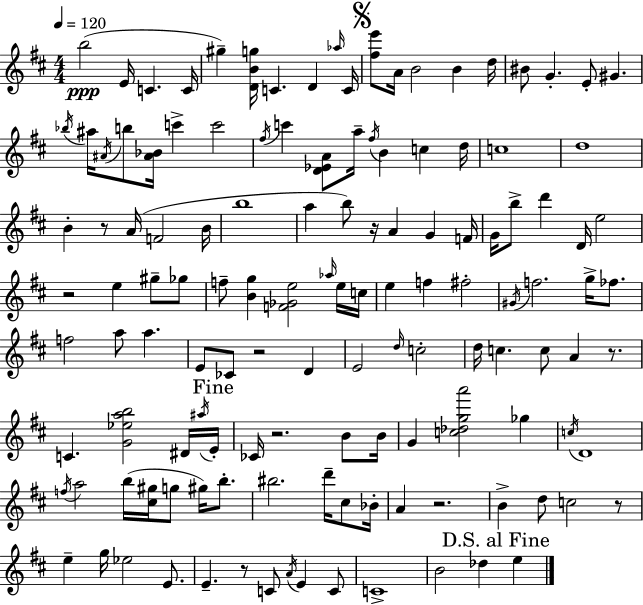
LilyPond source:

{
  \clef treble
  \numericTimeSignature
  \time 4/4
  \key d \major
  \tempo 4 = 120
  b''2(\ppp e'16 c'4. c'16 | gis''4--) <d' b' g''>16 c'4. d'4 \grace { aes''16 } c'16 | \mark \markup { \musicglyph "scripts.segno" } <fis'' e'''>8 a'16 b'2 b'4 d''16 | bis'8 g'4.-. e'8-. gis'4. | \break \acciaccatura { bes''16 } ais''16 \acciaccatura { ais'16 } b''8 <ais' bes'>16 c'''4-> c'''2 | \acciaccatura { fis''16 } c'''4 <d' ees' a'>8 a''16-- \acciaccatura { fis''16 } b'4 c''4 d''16 | c''1 | d''1 | \break b'4-. r8 a'16( f'2 b'16 | b''1 | a''4 b''8) r16 a'4 g'4 f'16 | g'16 b''8-> d'''4 d'16 e''2 | \break r2 e''4 gis''8-- ges''8 | f''8-- <b' g''>4 <f' ges' e''>2 \grace { aes''16 } e''16 c''16 | e''4 f''4 fis''2-. | \acciaccatura { gis'16 } f''2. g''16-> fes''8. | \break f''2 a''8 a''4. | e'8 ces'8 r2 d'4 | e'2 \grace { d''16 } c''2-. | d''16 c''4. c''8 a'4 r8. | \break c'4. <g' ees'' a'' b''>2 dis'16 \acciaccatura { ais''16 } e'16-. | \once \override Score.RehearsalMark.break-visibility = #begin-of-line-invisible \once \override Score.RehearsalMark.self-alignment-X = #RIGHT \mark "Fine" ces'16 r2. b'8 b'16 | g'4 <c'' des'' g'' a'''>2 ges''4 | \acciaccatura { c''16 } d'1 | \break \acciaccatura { f''16 } a''2 b''16( <cis'' gis''>16 g''8 gis''16) b''8.-. | bis''2. d'''16-- cis''8 bes'16-. | a'4 r2. | b'4-> d''8 c''2 r8 | \break e''4-- g''16 ees''2 e'8. | e'4.-- r8 c'8 \acciaccatura { a'16 } e'4 c'8 | c'1-> | b'2 des''4 e''4 | \break \once \override Score.RehearsalMark.break-visibility = #begin-of-line-invisible \once \override Score.RehearsalMark.self-alignment-X = #RIGHT \mark "D.S. al Fine" \bar "|."
}